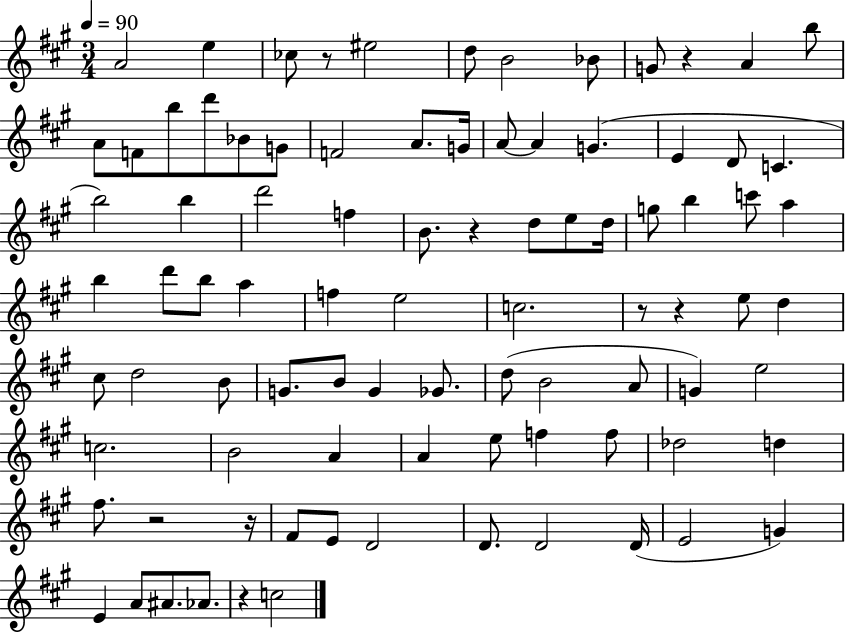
X:1
T:
M:3/4
L:1/8
Q:1/4=90
K:A
A4 e2 | _c z ^e4 | d B4 _B | =G z2 A2 b |
A =F b d' _B =G | =F4 A3/2 =G/2 | A- A2 (=G3 | E2 D =C3 |
b4) b2 | d'4 =f2 | B3/2 z2 d e d/2 | =g b2 =c' a2 |
b2 d' b a2 | =f2 e4 | =c6 | z z2 e d2 |
c d4 B | =G3/2 B =G2 _G3/2 | (d B4 A | =G2) e4 |
=c6 | B4 A2 | A2 e =f2 =f | _d4 =d2 |
f3/2 z4 z/2 | F E D4 | D3/2 D4 (D/2 | E4 =G2) |
E2 A ^A3/2 _A3/2 | z2 =c4 |]